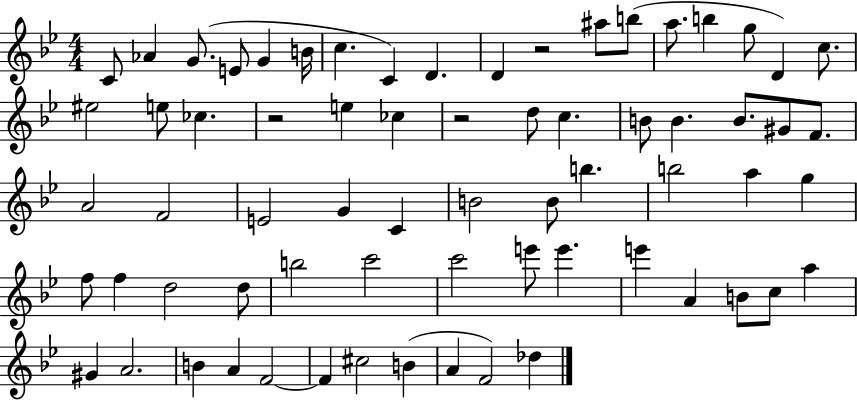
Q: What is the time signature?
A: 4/4